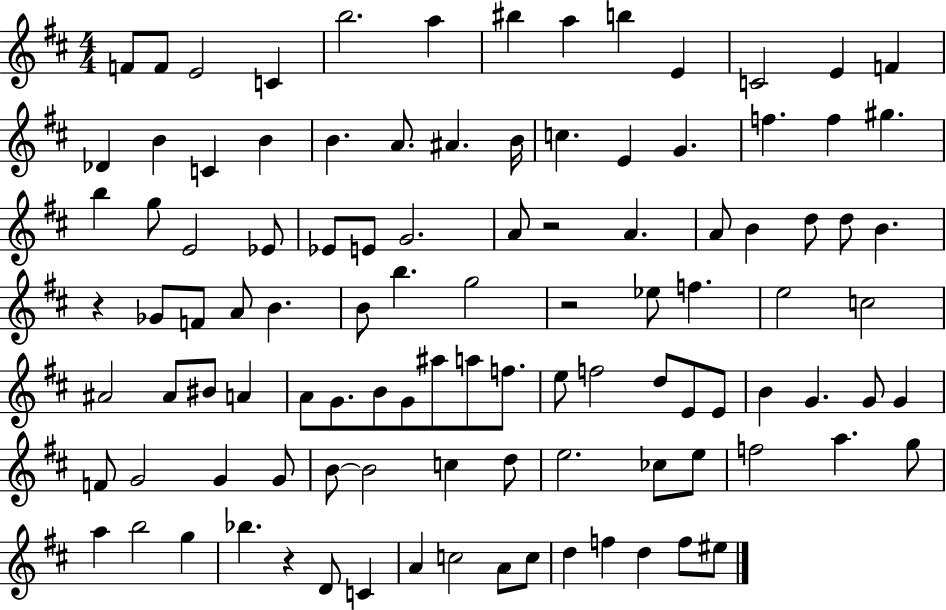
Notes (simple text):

F4/e F4/e E4/h C4/q B5/h. A5/q B#5/q A5/q B5/q E4/q C4/h E4/q F4/q Db4/q B4/q C4/q B4/q B4/q. A4/e. A#4/q. B4/s C5/q. E4/q G4/q. F5/q. F5/q G#5/q. B5/q G5/e E4/h Eb4/e Eb4/e E4/e G4/h. A4/e R/h A4/q. A4/e B4/q D5/e D5/e B4/q. R/q Gb4/e F4/e A4/e B4/q. B4/e B5/q. G5/h R/h Eb5/e F5/q. E5/h C5/h A#4/h A#4/e B#4/e A4/q A4/e G4/e. B4/e G4/e A#5/e A5/e F5/e. E5/e F5/h D5/e E4/e E4/e B4/q G4/q. G4/e G4/q F4/e G4/h G4/q G4/e B4/e B4/h C5/q D5/e E5/h. Cb5/e E5/e F5/h A5/q. G5/e A5/q B5/h G5/q Bb5/q. R/q D4/e C4/q A4/q C5/h A4/e C5/e D5/q F5/q D5/q F5/e E#5/e